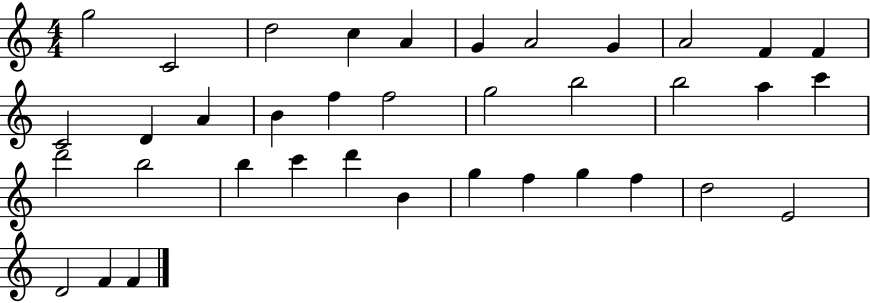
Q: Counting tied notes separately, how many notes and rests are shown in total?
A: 37